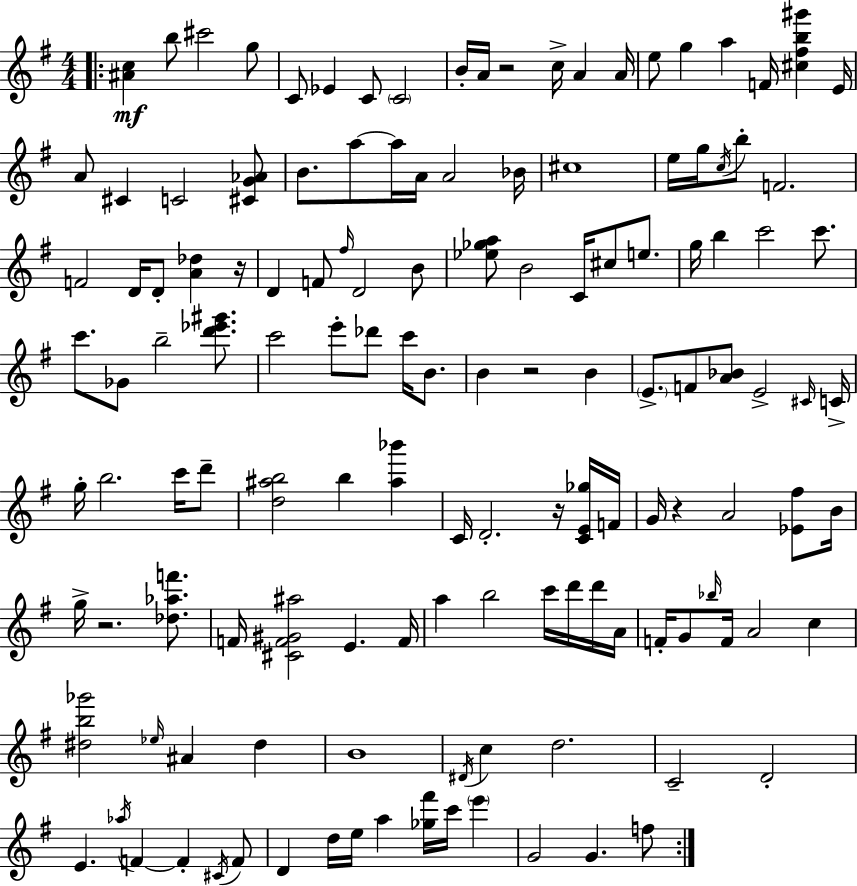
[A#4,C5]/q B5/e C#6/h G5/e C4/e Eb4/q C4/e C4/h B4/s A4/s R/h C5/s A4/q A4/s E5/e G5/q A5/q F4/s [C#5,F#5,B5,G#6]/q E4/s A4/e C#4/q C4/h [C#4,G4,Ab4]/e B4/e. A5/e A5/s A4/s A4/h Bb4/s C#5/w E5/s G5/s {C5/s} B5/e F4/h. F4/h D4/s D4/e [A4,Db5]/q R/s D4/q F4/e {F#5/s} D4/h B4/e [Eb5,Gb5,A5]/e B4/h C4/s C#5/e E5/e. G5/s B5/q C6/h C6/e. C6/e. Gb4/e B5/h [D6,Eb6,G#6]/e. C6/h E6/e Db6/e C6/s B4/e. B4/q R/h B4/q E4/e. F4/e [A4,Bb4]/e E4/h {C#4/s} C4/s G5/s B5/h. C6/s D6/e [D5,A#5,B5]/h B5/q [A#5,Bb6]/q C4/s D4/h. R/s [C4,E4,Gb5]/s F4/s G4/s R/q A4/h [Eb4,F#5]/e B4/s G5/s R/h. [Db5,Ab5,F6]/e. F4/s [C#4,F4,G#4,A#5]/h E4/q. F4/s A5/q B5/h C6/s D6/s D6/s A4/s F4/s G4/e {Bb5/s} F4/s A4/h C5/q [D#5,B5,Gb6]/h {Eb5/s} A#4/q D#5/q B4/w {D#4/s} C5/q D5/h. C4/h D4/h E4/q. {Ab5/s} F4/q F4/q {C#4/s} F4/e D4/q D5/s E5/s A5/q [Gb5,F#6]/s C6/s E6/q G4/h G4/q. F5/e